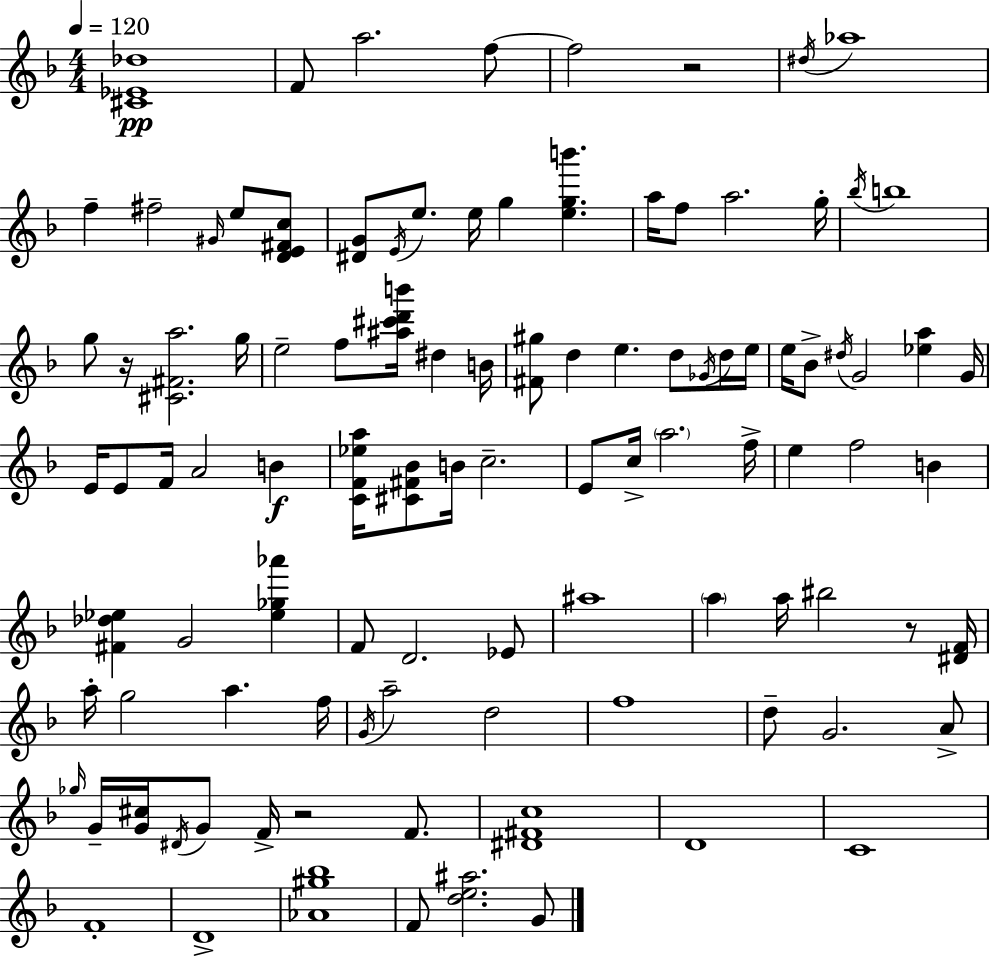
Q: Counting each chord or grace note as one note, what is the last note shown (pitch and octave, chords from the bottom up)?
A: G4